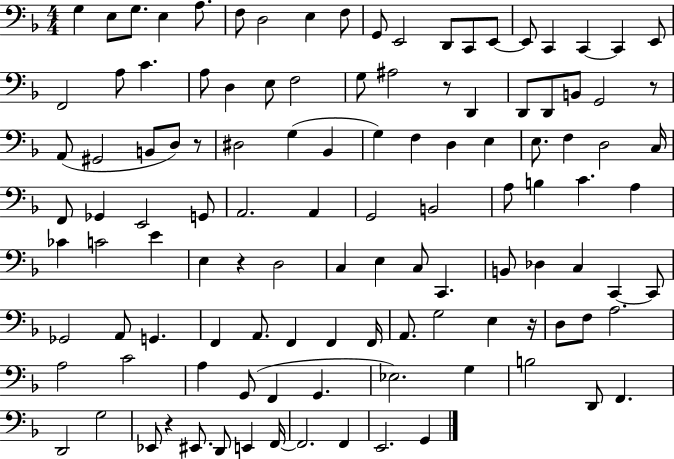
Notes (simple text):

G3/q E3/e G3/e. E3/q A3/e. F3/e D3/h E3/q F3/e G2/e E2/h D2/e C2/e E2/e E2/e C2/q C2/q C2/q E2/e F2/h A3/e C4/q. A3/e D3/q E3/e F3/h G3/e A#3/h R/e D2/q D2/e D2/e B2/e G2/h R/e A2/e G#2/h B2/e D3/e R/e D#3/h G3/q Bb2/q G3/q F3/q D3/q E3/q E3/e. F3/q D3/h C3/s F2/e Gb2/q E2/h G2/e A2/h. A2/q G2/h B2/h A3/e B3/q C4/q. A3/q Cb4/q C4/h E4/q E3/q R/q D3/h C3/q E3/q C3/e C2/q. B2/e Db3/q C3/q C2/q C2/e Gb2/h A2/e G2/q. F2/q A2/e. F2/q F2/q F2/s A2/e. G3/h E3/q R/s D3/e F3/e A3/h. A3/h C4/h A3/q G2/e F2/q G2/q. Eb3/h. G3/q B3/h D2/e F2/q. D2/h G3/h Eb2/e R/q E#2/e. D2/e E2/q F2/s F2/h. F2/q E2/h. G2/q